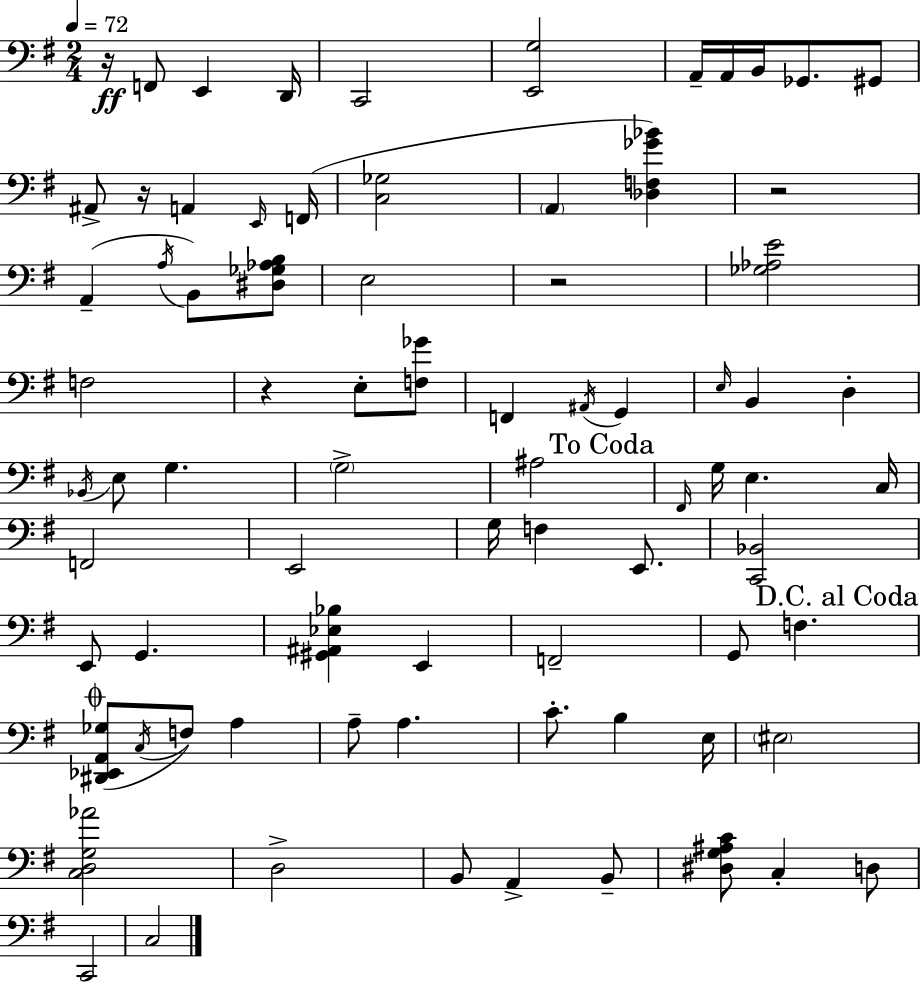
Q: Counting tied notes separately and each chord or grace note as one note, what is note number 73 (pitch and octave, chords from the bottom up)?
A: C2